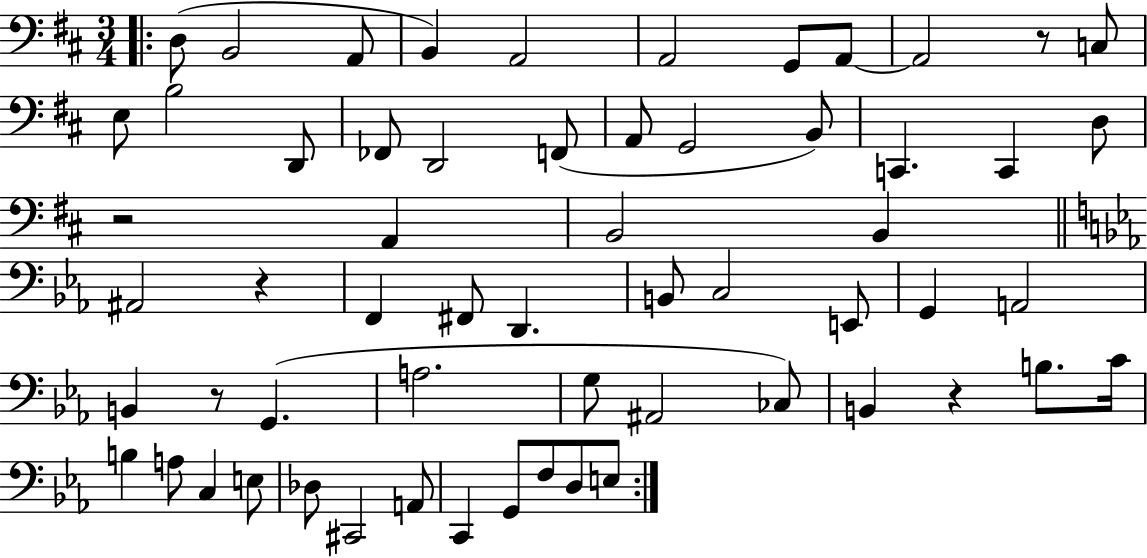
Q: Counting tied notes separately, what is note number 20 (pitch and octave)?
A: C2